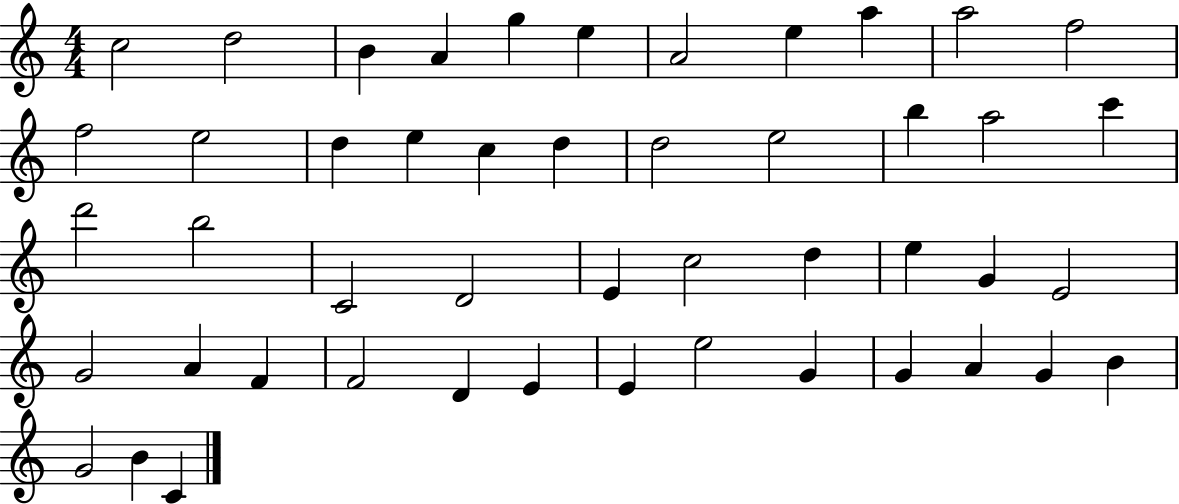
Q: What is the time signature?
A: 4/4